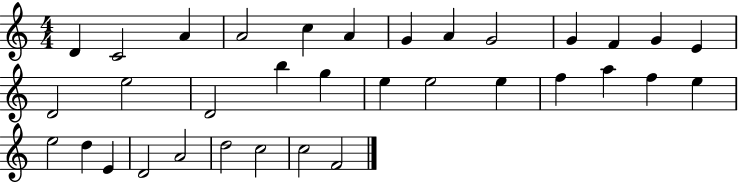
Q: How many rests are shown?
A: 0